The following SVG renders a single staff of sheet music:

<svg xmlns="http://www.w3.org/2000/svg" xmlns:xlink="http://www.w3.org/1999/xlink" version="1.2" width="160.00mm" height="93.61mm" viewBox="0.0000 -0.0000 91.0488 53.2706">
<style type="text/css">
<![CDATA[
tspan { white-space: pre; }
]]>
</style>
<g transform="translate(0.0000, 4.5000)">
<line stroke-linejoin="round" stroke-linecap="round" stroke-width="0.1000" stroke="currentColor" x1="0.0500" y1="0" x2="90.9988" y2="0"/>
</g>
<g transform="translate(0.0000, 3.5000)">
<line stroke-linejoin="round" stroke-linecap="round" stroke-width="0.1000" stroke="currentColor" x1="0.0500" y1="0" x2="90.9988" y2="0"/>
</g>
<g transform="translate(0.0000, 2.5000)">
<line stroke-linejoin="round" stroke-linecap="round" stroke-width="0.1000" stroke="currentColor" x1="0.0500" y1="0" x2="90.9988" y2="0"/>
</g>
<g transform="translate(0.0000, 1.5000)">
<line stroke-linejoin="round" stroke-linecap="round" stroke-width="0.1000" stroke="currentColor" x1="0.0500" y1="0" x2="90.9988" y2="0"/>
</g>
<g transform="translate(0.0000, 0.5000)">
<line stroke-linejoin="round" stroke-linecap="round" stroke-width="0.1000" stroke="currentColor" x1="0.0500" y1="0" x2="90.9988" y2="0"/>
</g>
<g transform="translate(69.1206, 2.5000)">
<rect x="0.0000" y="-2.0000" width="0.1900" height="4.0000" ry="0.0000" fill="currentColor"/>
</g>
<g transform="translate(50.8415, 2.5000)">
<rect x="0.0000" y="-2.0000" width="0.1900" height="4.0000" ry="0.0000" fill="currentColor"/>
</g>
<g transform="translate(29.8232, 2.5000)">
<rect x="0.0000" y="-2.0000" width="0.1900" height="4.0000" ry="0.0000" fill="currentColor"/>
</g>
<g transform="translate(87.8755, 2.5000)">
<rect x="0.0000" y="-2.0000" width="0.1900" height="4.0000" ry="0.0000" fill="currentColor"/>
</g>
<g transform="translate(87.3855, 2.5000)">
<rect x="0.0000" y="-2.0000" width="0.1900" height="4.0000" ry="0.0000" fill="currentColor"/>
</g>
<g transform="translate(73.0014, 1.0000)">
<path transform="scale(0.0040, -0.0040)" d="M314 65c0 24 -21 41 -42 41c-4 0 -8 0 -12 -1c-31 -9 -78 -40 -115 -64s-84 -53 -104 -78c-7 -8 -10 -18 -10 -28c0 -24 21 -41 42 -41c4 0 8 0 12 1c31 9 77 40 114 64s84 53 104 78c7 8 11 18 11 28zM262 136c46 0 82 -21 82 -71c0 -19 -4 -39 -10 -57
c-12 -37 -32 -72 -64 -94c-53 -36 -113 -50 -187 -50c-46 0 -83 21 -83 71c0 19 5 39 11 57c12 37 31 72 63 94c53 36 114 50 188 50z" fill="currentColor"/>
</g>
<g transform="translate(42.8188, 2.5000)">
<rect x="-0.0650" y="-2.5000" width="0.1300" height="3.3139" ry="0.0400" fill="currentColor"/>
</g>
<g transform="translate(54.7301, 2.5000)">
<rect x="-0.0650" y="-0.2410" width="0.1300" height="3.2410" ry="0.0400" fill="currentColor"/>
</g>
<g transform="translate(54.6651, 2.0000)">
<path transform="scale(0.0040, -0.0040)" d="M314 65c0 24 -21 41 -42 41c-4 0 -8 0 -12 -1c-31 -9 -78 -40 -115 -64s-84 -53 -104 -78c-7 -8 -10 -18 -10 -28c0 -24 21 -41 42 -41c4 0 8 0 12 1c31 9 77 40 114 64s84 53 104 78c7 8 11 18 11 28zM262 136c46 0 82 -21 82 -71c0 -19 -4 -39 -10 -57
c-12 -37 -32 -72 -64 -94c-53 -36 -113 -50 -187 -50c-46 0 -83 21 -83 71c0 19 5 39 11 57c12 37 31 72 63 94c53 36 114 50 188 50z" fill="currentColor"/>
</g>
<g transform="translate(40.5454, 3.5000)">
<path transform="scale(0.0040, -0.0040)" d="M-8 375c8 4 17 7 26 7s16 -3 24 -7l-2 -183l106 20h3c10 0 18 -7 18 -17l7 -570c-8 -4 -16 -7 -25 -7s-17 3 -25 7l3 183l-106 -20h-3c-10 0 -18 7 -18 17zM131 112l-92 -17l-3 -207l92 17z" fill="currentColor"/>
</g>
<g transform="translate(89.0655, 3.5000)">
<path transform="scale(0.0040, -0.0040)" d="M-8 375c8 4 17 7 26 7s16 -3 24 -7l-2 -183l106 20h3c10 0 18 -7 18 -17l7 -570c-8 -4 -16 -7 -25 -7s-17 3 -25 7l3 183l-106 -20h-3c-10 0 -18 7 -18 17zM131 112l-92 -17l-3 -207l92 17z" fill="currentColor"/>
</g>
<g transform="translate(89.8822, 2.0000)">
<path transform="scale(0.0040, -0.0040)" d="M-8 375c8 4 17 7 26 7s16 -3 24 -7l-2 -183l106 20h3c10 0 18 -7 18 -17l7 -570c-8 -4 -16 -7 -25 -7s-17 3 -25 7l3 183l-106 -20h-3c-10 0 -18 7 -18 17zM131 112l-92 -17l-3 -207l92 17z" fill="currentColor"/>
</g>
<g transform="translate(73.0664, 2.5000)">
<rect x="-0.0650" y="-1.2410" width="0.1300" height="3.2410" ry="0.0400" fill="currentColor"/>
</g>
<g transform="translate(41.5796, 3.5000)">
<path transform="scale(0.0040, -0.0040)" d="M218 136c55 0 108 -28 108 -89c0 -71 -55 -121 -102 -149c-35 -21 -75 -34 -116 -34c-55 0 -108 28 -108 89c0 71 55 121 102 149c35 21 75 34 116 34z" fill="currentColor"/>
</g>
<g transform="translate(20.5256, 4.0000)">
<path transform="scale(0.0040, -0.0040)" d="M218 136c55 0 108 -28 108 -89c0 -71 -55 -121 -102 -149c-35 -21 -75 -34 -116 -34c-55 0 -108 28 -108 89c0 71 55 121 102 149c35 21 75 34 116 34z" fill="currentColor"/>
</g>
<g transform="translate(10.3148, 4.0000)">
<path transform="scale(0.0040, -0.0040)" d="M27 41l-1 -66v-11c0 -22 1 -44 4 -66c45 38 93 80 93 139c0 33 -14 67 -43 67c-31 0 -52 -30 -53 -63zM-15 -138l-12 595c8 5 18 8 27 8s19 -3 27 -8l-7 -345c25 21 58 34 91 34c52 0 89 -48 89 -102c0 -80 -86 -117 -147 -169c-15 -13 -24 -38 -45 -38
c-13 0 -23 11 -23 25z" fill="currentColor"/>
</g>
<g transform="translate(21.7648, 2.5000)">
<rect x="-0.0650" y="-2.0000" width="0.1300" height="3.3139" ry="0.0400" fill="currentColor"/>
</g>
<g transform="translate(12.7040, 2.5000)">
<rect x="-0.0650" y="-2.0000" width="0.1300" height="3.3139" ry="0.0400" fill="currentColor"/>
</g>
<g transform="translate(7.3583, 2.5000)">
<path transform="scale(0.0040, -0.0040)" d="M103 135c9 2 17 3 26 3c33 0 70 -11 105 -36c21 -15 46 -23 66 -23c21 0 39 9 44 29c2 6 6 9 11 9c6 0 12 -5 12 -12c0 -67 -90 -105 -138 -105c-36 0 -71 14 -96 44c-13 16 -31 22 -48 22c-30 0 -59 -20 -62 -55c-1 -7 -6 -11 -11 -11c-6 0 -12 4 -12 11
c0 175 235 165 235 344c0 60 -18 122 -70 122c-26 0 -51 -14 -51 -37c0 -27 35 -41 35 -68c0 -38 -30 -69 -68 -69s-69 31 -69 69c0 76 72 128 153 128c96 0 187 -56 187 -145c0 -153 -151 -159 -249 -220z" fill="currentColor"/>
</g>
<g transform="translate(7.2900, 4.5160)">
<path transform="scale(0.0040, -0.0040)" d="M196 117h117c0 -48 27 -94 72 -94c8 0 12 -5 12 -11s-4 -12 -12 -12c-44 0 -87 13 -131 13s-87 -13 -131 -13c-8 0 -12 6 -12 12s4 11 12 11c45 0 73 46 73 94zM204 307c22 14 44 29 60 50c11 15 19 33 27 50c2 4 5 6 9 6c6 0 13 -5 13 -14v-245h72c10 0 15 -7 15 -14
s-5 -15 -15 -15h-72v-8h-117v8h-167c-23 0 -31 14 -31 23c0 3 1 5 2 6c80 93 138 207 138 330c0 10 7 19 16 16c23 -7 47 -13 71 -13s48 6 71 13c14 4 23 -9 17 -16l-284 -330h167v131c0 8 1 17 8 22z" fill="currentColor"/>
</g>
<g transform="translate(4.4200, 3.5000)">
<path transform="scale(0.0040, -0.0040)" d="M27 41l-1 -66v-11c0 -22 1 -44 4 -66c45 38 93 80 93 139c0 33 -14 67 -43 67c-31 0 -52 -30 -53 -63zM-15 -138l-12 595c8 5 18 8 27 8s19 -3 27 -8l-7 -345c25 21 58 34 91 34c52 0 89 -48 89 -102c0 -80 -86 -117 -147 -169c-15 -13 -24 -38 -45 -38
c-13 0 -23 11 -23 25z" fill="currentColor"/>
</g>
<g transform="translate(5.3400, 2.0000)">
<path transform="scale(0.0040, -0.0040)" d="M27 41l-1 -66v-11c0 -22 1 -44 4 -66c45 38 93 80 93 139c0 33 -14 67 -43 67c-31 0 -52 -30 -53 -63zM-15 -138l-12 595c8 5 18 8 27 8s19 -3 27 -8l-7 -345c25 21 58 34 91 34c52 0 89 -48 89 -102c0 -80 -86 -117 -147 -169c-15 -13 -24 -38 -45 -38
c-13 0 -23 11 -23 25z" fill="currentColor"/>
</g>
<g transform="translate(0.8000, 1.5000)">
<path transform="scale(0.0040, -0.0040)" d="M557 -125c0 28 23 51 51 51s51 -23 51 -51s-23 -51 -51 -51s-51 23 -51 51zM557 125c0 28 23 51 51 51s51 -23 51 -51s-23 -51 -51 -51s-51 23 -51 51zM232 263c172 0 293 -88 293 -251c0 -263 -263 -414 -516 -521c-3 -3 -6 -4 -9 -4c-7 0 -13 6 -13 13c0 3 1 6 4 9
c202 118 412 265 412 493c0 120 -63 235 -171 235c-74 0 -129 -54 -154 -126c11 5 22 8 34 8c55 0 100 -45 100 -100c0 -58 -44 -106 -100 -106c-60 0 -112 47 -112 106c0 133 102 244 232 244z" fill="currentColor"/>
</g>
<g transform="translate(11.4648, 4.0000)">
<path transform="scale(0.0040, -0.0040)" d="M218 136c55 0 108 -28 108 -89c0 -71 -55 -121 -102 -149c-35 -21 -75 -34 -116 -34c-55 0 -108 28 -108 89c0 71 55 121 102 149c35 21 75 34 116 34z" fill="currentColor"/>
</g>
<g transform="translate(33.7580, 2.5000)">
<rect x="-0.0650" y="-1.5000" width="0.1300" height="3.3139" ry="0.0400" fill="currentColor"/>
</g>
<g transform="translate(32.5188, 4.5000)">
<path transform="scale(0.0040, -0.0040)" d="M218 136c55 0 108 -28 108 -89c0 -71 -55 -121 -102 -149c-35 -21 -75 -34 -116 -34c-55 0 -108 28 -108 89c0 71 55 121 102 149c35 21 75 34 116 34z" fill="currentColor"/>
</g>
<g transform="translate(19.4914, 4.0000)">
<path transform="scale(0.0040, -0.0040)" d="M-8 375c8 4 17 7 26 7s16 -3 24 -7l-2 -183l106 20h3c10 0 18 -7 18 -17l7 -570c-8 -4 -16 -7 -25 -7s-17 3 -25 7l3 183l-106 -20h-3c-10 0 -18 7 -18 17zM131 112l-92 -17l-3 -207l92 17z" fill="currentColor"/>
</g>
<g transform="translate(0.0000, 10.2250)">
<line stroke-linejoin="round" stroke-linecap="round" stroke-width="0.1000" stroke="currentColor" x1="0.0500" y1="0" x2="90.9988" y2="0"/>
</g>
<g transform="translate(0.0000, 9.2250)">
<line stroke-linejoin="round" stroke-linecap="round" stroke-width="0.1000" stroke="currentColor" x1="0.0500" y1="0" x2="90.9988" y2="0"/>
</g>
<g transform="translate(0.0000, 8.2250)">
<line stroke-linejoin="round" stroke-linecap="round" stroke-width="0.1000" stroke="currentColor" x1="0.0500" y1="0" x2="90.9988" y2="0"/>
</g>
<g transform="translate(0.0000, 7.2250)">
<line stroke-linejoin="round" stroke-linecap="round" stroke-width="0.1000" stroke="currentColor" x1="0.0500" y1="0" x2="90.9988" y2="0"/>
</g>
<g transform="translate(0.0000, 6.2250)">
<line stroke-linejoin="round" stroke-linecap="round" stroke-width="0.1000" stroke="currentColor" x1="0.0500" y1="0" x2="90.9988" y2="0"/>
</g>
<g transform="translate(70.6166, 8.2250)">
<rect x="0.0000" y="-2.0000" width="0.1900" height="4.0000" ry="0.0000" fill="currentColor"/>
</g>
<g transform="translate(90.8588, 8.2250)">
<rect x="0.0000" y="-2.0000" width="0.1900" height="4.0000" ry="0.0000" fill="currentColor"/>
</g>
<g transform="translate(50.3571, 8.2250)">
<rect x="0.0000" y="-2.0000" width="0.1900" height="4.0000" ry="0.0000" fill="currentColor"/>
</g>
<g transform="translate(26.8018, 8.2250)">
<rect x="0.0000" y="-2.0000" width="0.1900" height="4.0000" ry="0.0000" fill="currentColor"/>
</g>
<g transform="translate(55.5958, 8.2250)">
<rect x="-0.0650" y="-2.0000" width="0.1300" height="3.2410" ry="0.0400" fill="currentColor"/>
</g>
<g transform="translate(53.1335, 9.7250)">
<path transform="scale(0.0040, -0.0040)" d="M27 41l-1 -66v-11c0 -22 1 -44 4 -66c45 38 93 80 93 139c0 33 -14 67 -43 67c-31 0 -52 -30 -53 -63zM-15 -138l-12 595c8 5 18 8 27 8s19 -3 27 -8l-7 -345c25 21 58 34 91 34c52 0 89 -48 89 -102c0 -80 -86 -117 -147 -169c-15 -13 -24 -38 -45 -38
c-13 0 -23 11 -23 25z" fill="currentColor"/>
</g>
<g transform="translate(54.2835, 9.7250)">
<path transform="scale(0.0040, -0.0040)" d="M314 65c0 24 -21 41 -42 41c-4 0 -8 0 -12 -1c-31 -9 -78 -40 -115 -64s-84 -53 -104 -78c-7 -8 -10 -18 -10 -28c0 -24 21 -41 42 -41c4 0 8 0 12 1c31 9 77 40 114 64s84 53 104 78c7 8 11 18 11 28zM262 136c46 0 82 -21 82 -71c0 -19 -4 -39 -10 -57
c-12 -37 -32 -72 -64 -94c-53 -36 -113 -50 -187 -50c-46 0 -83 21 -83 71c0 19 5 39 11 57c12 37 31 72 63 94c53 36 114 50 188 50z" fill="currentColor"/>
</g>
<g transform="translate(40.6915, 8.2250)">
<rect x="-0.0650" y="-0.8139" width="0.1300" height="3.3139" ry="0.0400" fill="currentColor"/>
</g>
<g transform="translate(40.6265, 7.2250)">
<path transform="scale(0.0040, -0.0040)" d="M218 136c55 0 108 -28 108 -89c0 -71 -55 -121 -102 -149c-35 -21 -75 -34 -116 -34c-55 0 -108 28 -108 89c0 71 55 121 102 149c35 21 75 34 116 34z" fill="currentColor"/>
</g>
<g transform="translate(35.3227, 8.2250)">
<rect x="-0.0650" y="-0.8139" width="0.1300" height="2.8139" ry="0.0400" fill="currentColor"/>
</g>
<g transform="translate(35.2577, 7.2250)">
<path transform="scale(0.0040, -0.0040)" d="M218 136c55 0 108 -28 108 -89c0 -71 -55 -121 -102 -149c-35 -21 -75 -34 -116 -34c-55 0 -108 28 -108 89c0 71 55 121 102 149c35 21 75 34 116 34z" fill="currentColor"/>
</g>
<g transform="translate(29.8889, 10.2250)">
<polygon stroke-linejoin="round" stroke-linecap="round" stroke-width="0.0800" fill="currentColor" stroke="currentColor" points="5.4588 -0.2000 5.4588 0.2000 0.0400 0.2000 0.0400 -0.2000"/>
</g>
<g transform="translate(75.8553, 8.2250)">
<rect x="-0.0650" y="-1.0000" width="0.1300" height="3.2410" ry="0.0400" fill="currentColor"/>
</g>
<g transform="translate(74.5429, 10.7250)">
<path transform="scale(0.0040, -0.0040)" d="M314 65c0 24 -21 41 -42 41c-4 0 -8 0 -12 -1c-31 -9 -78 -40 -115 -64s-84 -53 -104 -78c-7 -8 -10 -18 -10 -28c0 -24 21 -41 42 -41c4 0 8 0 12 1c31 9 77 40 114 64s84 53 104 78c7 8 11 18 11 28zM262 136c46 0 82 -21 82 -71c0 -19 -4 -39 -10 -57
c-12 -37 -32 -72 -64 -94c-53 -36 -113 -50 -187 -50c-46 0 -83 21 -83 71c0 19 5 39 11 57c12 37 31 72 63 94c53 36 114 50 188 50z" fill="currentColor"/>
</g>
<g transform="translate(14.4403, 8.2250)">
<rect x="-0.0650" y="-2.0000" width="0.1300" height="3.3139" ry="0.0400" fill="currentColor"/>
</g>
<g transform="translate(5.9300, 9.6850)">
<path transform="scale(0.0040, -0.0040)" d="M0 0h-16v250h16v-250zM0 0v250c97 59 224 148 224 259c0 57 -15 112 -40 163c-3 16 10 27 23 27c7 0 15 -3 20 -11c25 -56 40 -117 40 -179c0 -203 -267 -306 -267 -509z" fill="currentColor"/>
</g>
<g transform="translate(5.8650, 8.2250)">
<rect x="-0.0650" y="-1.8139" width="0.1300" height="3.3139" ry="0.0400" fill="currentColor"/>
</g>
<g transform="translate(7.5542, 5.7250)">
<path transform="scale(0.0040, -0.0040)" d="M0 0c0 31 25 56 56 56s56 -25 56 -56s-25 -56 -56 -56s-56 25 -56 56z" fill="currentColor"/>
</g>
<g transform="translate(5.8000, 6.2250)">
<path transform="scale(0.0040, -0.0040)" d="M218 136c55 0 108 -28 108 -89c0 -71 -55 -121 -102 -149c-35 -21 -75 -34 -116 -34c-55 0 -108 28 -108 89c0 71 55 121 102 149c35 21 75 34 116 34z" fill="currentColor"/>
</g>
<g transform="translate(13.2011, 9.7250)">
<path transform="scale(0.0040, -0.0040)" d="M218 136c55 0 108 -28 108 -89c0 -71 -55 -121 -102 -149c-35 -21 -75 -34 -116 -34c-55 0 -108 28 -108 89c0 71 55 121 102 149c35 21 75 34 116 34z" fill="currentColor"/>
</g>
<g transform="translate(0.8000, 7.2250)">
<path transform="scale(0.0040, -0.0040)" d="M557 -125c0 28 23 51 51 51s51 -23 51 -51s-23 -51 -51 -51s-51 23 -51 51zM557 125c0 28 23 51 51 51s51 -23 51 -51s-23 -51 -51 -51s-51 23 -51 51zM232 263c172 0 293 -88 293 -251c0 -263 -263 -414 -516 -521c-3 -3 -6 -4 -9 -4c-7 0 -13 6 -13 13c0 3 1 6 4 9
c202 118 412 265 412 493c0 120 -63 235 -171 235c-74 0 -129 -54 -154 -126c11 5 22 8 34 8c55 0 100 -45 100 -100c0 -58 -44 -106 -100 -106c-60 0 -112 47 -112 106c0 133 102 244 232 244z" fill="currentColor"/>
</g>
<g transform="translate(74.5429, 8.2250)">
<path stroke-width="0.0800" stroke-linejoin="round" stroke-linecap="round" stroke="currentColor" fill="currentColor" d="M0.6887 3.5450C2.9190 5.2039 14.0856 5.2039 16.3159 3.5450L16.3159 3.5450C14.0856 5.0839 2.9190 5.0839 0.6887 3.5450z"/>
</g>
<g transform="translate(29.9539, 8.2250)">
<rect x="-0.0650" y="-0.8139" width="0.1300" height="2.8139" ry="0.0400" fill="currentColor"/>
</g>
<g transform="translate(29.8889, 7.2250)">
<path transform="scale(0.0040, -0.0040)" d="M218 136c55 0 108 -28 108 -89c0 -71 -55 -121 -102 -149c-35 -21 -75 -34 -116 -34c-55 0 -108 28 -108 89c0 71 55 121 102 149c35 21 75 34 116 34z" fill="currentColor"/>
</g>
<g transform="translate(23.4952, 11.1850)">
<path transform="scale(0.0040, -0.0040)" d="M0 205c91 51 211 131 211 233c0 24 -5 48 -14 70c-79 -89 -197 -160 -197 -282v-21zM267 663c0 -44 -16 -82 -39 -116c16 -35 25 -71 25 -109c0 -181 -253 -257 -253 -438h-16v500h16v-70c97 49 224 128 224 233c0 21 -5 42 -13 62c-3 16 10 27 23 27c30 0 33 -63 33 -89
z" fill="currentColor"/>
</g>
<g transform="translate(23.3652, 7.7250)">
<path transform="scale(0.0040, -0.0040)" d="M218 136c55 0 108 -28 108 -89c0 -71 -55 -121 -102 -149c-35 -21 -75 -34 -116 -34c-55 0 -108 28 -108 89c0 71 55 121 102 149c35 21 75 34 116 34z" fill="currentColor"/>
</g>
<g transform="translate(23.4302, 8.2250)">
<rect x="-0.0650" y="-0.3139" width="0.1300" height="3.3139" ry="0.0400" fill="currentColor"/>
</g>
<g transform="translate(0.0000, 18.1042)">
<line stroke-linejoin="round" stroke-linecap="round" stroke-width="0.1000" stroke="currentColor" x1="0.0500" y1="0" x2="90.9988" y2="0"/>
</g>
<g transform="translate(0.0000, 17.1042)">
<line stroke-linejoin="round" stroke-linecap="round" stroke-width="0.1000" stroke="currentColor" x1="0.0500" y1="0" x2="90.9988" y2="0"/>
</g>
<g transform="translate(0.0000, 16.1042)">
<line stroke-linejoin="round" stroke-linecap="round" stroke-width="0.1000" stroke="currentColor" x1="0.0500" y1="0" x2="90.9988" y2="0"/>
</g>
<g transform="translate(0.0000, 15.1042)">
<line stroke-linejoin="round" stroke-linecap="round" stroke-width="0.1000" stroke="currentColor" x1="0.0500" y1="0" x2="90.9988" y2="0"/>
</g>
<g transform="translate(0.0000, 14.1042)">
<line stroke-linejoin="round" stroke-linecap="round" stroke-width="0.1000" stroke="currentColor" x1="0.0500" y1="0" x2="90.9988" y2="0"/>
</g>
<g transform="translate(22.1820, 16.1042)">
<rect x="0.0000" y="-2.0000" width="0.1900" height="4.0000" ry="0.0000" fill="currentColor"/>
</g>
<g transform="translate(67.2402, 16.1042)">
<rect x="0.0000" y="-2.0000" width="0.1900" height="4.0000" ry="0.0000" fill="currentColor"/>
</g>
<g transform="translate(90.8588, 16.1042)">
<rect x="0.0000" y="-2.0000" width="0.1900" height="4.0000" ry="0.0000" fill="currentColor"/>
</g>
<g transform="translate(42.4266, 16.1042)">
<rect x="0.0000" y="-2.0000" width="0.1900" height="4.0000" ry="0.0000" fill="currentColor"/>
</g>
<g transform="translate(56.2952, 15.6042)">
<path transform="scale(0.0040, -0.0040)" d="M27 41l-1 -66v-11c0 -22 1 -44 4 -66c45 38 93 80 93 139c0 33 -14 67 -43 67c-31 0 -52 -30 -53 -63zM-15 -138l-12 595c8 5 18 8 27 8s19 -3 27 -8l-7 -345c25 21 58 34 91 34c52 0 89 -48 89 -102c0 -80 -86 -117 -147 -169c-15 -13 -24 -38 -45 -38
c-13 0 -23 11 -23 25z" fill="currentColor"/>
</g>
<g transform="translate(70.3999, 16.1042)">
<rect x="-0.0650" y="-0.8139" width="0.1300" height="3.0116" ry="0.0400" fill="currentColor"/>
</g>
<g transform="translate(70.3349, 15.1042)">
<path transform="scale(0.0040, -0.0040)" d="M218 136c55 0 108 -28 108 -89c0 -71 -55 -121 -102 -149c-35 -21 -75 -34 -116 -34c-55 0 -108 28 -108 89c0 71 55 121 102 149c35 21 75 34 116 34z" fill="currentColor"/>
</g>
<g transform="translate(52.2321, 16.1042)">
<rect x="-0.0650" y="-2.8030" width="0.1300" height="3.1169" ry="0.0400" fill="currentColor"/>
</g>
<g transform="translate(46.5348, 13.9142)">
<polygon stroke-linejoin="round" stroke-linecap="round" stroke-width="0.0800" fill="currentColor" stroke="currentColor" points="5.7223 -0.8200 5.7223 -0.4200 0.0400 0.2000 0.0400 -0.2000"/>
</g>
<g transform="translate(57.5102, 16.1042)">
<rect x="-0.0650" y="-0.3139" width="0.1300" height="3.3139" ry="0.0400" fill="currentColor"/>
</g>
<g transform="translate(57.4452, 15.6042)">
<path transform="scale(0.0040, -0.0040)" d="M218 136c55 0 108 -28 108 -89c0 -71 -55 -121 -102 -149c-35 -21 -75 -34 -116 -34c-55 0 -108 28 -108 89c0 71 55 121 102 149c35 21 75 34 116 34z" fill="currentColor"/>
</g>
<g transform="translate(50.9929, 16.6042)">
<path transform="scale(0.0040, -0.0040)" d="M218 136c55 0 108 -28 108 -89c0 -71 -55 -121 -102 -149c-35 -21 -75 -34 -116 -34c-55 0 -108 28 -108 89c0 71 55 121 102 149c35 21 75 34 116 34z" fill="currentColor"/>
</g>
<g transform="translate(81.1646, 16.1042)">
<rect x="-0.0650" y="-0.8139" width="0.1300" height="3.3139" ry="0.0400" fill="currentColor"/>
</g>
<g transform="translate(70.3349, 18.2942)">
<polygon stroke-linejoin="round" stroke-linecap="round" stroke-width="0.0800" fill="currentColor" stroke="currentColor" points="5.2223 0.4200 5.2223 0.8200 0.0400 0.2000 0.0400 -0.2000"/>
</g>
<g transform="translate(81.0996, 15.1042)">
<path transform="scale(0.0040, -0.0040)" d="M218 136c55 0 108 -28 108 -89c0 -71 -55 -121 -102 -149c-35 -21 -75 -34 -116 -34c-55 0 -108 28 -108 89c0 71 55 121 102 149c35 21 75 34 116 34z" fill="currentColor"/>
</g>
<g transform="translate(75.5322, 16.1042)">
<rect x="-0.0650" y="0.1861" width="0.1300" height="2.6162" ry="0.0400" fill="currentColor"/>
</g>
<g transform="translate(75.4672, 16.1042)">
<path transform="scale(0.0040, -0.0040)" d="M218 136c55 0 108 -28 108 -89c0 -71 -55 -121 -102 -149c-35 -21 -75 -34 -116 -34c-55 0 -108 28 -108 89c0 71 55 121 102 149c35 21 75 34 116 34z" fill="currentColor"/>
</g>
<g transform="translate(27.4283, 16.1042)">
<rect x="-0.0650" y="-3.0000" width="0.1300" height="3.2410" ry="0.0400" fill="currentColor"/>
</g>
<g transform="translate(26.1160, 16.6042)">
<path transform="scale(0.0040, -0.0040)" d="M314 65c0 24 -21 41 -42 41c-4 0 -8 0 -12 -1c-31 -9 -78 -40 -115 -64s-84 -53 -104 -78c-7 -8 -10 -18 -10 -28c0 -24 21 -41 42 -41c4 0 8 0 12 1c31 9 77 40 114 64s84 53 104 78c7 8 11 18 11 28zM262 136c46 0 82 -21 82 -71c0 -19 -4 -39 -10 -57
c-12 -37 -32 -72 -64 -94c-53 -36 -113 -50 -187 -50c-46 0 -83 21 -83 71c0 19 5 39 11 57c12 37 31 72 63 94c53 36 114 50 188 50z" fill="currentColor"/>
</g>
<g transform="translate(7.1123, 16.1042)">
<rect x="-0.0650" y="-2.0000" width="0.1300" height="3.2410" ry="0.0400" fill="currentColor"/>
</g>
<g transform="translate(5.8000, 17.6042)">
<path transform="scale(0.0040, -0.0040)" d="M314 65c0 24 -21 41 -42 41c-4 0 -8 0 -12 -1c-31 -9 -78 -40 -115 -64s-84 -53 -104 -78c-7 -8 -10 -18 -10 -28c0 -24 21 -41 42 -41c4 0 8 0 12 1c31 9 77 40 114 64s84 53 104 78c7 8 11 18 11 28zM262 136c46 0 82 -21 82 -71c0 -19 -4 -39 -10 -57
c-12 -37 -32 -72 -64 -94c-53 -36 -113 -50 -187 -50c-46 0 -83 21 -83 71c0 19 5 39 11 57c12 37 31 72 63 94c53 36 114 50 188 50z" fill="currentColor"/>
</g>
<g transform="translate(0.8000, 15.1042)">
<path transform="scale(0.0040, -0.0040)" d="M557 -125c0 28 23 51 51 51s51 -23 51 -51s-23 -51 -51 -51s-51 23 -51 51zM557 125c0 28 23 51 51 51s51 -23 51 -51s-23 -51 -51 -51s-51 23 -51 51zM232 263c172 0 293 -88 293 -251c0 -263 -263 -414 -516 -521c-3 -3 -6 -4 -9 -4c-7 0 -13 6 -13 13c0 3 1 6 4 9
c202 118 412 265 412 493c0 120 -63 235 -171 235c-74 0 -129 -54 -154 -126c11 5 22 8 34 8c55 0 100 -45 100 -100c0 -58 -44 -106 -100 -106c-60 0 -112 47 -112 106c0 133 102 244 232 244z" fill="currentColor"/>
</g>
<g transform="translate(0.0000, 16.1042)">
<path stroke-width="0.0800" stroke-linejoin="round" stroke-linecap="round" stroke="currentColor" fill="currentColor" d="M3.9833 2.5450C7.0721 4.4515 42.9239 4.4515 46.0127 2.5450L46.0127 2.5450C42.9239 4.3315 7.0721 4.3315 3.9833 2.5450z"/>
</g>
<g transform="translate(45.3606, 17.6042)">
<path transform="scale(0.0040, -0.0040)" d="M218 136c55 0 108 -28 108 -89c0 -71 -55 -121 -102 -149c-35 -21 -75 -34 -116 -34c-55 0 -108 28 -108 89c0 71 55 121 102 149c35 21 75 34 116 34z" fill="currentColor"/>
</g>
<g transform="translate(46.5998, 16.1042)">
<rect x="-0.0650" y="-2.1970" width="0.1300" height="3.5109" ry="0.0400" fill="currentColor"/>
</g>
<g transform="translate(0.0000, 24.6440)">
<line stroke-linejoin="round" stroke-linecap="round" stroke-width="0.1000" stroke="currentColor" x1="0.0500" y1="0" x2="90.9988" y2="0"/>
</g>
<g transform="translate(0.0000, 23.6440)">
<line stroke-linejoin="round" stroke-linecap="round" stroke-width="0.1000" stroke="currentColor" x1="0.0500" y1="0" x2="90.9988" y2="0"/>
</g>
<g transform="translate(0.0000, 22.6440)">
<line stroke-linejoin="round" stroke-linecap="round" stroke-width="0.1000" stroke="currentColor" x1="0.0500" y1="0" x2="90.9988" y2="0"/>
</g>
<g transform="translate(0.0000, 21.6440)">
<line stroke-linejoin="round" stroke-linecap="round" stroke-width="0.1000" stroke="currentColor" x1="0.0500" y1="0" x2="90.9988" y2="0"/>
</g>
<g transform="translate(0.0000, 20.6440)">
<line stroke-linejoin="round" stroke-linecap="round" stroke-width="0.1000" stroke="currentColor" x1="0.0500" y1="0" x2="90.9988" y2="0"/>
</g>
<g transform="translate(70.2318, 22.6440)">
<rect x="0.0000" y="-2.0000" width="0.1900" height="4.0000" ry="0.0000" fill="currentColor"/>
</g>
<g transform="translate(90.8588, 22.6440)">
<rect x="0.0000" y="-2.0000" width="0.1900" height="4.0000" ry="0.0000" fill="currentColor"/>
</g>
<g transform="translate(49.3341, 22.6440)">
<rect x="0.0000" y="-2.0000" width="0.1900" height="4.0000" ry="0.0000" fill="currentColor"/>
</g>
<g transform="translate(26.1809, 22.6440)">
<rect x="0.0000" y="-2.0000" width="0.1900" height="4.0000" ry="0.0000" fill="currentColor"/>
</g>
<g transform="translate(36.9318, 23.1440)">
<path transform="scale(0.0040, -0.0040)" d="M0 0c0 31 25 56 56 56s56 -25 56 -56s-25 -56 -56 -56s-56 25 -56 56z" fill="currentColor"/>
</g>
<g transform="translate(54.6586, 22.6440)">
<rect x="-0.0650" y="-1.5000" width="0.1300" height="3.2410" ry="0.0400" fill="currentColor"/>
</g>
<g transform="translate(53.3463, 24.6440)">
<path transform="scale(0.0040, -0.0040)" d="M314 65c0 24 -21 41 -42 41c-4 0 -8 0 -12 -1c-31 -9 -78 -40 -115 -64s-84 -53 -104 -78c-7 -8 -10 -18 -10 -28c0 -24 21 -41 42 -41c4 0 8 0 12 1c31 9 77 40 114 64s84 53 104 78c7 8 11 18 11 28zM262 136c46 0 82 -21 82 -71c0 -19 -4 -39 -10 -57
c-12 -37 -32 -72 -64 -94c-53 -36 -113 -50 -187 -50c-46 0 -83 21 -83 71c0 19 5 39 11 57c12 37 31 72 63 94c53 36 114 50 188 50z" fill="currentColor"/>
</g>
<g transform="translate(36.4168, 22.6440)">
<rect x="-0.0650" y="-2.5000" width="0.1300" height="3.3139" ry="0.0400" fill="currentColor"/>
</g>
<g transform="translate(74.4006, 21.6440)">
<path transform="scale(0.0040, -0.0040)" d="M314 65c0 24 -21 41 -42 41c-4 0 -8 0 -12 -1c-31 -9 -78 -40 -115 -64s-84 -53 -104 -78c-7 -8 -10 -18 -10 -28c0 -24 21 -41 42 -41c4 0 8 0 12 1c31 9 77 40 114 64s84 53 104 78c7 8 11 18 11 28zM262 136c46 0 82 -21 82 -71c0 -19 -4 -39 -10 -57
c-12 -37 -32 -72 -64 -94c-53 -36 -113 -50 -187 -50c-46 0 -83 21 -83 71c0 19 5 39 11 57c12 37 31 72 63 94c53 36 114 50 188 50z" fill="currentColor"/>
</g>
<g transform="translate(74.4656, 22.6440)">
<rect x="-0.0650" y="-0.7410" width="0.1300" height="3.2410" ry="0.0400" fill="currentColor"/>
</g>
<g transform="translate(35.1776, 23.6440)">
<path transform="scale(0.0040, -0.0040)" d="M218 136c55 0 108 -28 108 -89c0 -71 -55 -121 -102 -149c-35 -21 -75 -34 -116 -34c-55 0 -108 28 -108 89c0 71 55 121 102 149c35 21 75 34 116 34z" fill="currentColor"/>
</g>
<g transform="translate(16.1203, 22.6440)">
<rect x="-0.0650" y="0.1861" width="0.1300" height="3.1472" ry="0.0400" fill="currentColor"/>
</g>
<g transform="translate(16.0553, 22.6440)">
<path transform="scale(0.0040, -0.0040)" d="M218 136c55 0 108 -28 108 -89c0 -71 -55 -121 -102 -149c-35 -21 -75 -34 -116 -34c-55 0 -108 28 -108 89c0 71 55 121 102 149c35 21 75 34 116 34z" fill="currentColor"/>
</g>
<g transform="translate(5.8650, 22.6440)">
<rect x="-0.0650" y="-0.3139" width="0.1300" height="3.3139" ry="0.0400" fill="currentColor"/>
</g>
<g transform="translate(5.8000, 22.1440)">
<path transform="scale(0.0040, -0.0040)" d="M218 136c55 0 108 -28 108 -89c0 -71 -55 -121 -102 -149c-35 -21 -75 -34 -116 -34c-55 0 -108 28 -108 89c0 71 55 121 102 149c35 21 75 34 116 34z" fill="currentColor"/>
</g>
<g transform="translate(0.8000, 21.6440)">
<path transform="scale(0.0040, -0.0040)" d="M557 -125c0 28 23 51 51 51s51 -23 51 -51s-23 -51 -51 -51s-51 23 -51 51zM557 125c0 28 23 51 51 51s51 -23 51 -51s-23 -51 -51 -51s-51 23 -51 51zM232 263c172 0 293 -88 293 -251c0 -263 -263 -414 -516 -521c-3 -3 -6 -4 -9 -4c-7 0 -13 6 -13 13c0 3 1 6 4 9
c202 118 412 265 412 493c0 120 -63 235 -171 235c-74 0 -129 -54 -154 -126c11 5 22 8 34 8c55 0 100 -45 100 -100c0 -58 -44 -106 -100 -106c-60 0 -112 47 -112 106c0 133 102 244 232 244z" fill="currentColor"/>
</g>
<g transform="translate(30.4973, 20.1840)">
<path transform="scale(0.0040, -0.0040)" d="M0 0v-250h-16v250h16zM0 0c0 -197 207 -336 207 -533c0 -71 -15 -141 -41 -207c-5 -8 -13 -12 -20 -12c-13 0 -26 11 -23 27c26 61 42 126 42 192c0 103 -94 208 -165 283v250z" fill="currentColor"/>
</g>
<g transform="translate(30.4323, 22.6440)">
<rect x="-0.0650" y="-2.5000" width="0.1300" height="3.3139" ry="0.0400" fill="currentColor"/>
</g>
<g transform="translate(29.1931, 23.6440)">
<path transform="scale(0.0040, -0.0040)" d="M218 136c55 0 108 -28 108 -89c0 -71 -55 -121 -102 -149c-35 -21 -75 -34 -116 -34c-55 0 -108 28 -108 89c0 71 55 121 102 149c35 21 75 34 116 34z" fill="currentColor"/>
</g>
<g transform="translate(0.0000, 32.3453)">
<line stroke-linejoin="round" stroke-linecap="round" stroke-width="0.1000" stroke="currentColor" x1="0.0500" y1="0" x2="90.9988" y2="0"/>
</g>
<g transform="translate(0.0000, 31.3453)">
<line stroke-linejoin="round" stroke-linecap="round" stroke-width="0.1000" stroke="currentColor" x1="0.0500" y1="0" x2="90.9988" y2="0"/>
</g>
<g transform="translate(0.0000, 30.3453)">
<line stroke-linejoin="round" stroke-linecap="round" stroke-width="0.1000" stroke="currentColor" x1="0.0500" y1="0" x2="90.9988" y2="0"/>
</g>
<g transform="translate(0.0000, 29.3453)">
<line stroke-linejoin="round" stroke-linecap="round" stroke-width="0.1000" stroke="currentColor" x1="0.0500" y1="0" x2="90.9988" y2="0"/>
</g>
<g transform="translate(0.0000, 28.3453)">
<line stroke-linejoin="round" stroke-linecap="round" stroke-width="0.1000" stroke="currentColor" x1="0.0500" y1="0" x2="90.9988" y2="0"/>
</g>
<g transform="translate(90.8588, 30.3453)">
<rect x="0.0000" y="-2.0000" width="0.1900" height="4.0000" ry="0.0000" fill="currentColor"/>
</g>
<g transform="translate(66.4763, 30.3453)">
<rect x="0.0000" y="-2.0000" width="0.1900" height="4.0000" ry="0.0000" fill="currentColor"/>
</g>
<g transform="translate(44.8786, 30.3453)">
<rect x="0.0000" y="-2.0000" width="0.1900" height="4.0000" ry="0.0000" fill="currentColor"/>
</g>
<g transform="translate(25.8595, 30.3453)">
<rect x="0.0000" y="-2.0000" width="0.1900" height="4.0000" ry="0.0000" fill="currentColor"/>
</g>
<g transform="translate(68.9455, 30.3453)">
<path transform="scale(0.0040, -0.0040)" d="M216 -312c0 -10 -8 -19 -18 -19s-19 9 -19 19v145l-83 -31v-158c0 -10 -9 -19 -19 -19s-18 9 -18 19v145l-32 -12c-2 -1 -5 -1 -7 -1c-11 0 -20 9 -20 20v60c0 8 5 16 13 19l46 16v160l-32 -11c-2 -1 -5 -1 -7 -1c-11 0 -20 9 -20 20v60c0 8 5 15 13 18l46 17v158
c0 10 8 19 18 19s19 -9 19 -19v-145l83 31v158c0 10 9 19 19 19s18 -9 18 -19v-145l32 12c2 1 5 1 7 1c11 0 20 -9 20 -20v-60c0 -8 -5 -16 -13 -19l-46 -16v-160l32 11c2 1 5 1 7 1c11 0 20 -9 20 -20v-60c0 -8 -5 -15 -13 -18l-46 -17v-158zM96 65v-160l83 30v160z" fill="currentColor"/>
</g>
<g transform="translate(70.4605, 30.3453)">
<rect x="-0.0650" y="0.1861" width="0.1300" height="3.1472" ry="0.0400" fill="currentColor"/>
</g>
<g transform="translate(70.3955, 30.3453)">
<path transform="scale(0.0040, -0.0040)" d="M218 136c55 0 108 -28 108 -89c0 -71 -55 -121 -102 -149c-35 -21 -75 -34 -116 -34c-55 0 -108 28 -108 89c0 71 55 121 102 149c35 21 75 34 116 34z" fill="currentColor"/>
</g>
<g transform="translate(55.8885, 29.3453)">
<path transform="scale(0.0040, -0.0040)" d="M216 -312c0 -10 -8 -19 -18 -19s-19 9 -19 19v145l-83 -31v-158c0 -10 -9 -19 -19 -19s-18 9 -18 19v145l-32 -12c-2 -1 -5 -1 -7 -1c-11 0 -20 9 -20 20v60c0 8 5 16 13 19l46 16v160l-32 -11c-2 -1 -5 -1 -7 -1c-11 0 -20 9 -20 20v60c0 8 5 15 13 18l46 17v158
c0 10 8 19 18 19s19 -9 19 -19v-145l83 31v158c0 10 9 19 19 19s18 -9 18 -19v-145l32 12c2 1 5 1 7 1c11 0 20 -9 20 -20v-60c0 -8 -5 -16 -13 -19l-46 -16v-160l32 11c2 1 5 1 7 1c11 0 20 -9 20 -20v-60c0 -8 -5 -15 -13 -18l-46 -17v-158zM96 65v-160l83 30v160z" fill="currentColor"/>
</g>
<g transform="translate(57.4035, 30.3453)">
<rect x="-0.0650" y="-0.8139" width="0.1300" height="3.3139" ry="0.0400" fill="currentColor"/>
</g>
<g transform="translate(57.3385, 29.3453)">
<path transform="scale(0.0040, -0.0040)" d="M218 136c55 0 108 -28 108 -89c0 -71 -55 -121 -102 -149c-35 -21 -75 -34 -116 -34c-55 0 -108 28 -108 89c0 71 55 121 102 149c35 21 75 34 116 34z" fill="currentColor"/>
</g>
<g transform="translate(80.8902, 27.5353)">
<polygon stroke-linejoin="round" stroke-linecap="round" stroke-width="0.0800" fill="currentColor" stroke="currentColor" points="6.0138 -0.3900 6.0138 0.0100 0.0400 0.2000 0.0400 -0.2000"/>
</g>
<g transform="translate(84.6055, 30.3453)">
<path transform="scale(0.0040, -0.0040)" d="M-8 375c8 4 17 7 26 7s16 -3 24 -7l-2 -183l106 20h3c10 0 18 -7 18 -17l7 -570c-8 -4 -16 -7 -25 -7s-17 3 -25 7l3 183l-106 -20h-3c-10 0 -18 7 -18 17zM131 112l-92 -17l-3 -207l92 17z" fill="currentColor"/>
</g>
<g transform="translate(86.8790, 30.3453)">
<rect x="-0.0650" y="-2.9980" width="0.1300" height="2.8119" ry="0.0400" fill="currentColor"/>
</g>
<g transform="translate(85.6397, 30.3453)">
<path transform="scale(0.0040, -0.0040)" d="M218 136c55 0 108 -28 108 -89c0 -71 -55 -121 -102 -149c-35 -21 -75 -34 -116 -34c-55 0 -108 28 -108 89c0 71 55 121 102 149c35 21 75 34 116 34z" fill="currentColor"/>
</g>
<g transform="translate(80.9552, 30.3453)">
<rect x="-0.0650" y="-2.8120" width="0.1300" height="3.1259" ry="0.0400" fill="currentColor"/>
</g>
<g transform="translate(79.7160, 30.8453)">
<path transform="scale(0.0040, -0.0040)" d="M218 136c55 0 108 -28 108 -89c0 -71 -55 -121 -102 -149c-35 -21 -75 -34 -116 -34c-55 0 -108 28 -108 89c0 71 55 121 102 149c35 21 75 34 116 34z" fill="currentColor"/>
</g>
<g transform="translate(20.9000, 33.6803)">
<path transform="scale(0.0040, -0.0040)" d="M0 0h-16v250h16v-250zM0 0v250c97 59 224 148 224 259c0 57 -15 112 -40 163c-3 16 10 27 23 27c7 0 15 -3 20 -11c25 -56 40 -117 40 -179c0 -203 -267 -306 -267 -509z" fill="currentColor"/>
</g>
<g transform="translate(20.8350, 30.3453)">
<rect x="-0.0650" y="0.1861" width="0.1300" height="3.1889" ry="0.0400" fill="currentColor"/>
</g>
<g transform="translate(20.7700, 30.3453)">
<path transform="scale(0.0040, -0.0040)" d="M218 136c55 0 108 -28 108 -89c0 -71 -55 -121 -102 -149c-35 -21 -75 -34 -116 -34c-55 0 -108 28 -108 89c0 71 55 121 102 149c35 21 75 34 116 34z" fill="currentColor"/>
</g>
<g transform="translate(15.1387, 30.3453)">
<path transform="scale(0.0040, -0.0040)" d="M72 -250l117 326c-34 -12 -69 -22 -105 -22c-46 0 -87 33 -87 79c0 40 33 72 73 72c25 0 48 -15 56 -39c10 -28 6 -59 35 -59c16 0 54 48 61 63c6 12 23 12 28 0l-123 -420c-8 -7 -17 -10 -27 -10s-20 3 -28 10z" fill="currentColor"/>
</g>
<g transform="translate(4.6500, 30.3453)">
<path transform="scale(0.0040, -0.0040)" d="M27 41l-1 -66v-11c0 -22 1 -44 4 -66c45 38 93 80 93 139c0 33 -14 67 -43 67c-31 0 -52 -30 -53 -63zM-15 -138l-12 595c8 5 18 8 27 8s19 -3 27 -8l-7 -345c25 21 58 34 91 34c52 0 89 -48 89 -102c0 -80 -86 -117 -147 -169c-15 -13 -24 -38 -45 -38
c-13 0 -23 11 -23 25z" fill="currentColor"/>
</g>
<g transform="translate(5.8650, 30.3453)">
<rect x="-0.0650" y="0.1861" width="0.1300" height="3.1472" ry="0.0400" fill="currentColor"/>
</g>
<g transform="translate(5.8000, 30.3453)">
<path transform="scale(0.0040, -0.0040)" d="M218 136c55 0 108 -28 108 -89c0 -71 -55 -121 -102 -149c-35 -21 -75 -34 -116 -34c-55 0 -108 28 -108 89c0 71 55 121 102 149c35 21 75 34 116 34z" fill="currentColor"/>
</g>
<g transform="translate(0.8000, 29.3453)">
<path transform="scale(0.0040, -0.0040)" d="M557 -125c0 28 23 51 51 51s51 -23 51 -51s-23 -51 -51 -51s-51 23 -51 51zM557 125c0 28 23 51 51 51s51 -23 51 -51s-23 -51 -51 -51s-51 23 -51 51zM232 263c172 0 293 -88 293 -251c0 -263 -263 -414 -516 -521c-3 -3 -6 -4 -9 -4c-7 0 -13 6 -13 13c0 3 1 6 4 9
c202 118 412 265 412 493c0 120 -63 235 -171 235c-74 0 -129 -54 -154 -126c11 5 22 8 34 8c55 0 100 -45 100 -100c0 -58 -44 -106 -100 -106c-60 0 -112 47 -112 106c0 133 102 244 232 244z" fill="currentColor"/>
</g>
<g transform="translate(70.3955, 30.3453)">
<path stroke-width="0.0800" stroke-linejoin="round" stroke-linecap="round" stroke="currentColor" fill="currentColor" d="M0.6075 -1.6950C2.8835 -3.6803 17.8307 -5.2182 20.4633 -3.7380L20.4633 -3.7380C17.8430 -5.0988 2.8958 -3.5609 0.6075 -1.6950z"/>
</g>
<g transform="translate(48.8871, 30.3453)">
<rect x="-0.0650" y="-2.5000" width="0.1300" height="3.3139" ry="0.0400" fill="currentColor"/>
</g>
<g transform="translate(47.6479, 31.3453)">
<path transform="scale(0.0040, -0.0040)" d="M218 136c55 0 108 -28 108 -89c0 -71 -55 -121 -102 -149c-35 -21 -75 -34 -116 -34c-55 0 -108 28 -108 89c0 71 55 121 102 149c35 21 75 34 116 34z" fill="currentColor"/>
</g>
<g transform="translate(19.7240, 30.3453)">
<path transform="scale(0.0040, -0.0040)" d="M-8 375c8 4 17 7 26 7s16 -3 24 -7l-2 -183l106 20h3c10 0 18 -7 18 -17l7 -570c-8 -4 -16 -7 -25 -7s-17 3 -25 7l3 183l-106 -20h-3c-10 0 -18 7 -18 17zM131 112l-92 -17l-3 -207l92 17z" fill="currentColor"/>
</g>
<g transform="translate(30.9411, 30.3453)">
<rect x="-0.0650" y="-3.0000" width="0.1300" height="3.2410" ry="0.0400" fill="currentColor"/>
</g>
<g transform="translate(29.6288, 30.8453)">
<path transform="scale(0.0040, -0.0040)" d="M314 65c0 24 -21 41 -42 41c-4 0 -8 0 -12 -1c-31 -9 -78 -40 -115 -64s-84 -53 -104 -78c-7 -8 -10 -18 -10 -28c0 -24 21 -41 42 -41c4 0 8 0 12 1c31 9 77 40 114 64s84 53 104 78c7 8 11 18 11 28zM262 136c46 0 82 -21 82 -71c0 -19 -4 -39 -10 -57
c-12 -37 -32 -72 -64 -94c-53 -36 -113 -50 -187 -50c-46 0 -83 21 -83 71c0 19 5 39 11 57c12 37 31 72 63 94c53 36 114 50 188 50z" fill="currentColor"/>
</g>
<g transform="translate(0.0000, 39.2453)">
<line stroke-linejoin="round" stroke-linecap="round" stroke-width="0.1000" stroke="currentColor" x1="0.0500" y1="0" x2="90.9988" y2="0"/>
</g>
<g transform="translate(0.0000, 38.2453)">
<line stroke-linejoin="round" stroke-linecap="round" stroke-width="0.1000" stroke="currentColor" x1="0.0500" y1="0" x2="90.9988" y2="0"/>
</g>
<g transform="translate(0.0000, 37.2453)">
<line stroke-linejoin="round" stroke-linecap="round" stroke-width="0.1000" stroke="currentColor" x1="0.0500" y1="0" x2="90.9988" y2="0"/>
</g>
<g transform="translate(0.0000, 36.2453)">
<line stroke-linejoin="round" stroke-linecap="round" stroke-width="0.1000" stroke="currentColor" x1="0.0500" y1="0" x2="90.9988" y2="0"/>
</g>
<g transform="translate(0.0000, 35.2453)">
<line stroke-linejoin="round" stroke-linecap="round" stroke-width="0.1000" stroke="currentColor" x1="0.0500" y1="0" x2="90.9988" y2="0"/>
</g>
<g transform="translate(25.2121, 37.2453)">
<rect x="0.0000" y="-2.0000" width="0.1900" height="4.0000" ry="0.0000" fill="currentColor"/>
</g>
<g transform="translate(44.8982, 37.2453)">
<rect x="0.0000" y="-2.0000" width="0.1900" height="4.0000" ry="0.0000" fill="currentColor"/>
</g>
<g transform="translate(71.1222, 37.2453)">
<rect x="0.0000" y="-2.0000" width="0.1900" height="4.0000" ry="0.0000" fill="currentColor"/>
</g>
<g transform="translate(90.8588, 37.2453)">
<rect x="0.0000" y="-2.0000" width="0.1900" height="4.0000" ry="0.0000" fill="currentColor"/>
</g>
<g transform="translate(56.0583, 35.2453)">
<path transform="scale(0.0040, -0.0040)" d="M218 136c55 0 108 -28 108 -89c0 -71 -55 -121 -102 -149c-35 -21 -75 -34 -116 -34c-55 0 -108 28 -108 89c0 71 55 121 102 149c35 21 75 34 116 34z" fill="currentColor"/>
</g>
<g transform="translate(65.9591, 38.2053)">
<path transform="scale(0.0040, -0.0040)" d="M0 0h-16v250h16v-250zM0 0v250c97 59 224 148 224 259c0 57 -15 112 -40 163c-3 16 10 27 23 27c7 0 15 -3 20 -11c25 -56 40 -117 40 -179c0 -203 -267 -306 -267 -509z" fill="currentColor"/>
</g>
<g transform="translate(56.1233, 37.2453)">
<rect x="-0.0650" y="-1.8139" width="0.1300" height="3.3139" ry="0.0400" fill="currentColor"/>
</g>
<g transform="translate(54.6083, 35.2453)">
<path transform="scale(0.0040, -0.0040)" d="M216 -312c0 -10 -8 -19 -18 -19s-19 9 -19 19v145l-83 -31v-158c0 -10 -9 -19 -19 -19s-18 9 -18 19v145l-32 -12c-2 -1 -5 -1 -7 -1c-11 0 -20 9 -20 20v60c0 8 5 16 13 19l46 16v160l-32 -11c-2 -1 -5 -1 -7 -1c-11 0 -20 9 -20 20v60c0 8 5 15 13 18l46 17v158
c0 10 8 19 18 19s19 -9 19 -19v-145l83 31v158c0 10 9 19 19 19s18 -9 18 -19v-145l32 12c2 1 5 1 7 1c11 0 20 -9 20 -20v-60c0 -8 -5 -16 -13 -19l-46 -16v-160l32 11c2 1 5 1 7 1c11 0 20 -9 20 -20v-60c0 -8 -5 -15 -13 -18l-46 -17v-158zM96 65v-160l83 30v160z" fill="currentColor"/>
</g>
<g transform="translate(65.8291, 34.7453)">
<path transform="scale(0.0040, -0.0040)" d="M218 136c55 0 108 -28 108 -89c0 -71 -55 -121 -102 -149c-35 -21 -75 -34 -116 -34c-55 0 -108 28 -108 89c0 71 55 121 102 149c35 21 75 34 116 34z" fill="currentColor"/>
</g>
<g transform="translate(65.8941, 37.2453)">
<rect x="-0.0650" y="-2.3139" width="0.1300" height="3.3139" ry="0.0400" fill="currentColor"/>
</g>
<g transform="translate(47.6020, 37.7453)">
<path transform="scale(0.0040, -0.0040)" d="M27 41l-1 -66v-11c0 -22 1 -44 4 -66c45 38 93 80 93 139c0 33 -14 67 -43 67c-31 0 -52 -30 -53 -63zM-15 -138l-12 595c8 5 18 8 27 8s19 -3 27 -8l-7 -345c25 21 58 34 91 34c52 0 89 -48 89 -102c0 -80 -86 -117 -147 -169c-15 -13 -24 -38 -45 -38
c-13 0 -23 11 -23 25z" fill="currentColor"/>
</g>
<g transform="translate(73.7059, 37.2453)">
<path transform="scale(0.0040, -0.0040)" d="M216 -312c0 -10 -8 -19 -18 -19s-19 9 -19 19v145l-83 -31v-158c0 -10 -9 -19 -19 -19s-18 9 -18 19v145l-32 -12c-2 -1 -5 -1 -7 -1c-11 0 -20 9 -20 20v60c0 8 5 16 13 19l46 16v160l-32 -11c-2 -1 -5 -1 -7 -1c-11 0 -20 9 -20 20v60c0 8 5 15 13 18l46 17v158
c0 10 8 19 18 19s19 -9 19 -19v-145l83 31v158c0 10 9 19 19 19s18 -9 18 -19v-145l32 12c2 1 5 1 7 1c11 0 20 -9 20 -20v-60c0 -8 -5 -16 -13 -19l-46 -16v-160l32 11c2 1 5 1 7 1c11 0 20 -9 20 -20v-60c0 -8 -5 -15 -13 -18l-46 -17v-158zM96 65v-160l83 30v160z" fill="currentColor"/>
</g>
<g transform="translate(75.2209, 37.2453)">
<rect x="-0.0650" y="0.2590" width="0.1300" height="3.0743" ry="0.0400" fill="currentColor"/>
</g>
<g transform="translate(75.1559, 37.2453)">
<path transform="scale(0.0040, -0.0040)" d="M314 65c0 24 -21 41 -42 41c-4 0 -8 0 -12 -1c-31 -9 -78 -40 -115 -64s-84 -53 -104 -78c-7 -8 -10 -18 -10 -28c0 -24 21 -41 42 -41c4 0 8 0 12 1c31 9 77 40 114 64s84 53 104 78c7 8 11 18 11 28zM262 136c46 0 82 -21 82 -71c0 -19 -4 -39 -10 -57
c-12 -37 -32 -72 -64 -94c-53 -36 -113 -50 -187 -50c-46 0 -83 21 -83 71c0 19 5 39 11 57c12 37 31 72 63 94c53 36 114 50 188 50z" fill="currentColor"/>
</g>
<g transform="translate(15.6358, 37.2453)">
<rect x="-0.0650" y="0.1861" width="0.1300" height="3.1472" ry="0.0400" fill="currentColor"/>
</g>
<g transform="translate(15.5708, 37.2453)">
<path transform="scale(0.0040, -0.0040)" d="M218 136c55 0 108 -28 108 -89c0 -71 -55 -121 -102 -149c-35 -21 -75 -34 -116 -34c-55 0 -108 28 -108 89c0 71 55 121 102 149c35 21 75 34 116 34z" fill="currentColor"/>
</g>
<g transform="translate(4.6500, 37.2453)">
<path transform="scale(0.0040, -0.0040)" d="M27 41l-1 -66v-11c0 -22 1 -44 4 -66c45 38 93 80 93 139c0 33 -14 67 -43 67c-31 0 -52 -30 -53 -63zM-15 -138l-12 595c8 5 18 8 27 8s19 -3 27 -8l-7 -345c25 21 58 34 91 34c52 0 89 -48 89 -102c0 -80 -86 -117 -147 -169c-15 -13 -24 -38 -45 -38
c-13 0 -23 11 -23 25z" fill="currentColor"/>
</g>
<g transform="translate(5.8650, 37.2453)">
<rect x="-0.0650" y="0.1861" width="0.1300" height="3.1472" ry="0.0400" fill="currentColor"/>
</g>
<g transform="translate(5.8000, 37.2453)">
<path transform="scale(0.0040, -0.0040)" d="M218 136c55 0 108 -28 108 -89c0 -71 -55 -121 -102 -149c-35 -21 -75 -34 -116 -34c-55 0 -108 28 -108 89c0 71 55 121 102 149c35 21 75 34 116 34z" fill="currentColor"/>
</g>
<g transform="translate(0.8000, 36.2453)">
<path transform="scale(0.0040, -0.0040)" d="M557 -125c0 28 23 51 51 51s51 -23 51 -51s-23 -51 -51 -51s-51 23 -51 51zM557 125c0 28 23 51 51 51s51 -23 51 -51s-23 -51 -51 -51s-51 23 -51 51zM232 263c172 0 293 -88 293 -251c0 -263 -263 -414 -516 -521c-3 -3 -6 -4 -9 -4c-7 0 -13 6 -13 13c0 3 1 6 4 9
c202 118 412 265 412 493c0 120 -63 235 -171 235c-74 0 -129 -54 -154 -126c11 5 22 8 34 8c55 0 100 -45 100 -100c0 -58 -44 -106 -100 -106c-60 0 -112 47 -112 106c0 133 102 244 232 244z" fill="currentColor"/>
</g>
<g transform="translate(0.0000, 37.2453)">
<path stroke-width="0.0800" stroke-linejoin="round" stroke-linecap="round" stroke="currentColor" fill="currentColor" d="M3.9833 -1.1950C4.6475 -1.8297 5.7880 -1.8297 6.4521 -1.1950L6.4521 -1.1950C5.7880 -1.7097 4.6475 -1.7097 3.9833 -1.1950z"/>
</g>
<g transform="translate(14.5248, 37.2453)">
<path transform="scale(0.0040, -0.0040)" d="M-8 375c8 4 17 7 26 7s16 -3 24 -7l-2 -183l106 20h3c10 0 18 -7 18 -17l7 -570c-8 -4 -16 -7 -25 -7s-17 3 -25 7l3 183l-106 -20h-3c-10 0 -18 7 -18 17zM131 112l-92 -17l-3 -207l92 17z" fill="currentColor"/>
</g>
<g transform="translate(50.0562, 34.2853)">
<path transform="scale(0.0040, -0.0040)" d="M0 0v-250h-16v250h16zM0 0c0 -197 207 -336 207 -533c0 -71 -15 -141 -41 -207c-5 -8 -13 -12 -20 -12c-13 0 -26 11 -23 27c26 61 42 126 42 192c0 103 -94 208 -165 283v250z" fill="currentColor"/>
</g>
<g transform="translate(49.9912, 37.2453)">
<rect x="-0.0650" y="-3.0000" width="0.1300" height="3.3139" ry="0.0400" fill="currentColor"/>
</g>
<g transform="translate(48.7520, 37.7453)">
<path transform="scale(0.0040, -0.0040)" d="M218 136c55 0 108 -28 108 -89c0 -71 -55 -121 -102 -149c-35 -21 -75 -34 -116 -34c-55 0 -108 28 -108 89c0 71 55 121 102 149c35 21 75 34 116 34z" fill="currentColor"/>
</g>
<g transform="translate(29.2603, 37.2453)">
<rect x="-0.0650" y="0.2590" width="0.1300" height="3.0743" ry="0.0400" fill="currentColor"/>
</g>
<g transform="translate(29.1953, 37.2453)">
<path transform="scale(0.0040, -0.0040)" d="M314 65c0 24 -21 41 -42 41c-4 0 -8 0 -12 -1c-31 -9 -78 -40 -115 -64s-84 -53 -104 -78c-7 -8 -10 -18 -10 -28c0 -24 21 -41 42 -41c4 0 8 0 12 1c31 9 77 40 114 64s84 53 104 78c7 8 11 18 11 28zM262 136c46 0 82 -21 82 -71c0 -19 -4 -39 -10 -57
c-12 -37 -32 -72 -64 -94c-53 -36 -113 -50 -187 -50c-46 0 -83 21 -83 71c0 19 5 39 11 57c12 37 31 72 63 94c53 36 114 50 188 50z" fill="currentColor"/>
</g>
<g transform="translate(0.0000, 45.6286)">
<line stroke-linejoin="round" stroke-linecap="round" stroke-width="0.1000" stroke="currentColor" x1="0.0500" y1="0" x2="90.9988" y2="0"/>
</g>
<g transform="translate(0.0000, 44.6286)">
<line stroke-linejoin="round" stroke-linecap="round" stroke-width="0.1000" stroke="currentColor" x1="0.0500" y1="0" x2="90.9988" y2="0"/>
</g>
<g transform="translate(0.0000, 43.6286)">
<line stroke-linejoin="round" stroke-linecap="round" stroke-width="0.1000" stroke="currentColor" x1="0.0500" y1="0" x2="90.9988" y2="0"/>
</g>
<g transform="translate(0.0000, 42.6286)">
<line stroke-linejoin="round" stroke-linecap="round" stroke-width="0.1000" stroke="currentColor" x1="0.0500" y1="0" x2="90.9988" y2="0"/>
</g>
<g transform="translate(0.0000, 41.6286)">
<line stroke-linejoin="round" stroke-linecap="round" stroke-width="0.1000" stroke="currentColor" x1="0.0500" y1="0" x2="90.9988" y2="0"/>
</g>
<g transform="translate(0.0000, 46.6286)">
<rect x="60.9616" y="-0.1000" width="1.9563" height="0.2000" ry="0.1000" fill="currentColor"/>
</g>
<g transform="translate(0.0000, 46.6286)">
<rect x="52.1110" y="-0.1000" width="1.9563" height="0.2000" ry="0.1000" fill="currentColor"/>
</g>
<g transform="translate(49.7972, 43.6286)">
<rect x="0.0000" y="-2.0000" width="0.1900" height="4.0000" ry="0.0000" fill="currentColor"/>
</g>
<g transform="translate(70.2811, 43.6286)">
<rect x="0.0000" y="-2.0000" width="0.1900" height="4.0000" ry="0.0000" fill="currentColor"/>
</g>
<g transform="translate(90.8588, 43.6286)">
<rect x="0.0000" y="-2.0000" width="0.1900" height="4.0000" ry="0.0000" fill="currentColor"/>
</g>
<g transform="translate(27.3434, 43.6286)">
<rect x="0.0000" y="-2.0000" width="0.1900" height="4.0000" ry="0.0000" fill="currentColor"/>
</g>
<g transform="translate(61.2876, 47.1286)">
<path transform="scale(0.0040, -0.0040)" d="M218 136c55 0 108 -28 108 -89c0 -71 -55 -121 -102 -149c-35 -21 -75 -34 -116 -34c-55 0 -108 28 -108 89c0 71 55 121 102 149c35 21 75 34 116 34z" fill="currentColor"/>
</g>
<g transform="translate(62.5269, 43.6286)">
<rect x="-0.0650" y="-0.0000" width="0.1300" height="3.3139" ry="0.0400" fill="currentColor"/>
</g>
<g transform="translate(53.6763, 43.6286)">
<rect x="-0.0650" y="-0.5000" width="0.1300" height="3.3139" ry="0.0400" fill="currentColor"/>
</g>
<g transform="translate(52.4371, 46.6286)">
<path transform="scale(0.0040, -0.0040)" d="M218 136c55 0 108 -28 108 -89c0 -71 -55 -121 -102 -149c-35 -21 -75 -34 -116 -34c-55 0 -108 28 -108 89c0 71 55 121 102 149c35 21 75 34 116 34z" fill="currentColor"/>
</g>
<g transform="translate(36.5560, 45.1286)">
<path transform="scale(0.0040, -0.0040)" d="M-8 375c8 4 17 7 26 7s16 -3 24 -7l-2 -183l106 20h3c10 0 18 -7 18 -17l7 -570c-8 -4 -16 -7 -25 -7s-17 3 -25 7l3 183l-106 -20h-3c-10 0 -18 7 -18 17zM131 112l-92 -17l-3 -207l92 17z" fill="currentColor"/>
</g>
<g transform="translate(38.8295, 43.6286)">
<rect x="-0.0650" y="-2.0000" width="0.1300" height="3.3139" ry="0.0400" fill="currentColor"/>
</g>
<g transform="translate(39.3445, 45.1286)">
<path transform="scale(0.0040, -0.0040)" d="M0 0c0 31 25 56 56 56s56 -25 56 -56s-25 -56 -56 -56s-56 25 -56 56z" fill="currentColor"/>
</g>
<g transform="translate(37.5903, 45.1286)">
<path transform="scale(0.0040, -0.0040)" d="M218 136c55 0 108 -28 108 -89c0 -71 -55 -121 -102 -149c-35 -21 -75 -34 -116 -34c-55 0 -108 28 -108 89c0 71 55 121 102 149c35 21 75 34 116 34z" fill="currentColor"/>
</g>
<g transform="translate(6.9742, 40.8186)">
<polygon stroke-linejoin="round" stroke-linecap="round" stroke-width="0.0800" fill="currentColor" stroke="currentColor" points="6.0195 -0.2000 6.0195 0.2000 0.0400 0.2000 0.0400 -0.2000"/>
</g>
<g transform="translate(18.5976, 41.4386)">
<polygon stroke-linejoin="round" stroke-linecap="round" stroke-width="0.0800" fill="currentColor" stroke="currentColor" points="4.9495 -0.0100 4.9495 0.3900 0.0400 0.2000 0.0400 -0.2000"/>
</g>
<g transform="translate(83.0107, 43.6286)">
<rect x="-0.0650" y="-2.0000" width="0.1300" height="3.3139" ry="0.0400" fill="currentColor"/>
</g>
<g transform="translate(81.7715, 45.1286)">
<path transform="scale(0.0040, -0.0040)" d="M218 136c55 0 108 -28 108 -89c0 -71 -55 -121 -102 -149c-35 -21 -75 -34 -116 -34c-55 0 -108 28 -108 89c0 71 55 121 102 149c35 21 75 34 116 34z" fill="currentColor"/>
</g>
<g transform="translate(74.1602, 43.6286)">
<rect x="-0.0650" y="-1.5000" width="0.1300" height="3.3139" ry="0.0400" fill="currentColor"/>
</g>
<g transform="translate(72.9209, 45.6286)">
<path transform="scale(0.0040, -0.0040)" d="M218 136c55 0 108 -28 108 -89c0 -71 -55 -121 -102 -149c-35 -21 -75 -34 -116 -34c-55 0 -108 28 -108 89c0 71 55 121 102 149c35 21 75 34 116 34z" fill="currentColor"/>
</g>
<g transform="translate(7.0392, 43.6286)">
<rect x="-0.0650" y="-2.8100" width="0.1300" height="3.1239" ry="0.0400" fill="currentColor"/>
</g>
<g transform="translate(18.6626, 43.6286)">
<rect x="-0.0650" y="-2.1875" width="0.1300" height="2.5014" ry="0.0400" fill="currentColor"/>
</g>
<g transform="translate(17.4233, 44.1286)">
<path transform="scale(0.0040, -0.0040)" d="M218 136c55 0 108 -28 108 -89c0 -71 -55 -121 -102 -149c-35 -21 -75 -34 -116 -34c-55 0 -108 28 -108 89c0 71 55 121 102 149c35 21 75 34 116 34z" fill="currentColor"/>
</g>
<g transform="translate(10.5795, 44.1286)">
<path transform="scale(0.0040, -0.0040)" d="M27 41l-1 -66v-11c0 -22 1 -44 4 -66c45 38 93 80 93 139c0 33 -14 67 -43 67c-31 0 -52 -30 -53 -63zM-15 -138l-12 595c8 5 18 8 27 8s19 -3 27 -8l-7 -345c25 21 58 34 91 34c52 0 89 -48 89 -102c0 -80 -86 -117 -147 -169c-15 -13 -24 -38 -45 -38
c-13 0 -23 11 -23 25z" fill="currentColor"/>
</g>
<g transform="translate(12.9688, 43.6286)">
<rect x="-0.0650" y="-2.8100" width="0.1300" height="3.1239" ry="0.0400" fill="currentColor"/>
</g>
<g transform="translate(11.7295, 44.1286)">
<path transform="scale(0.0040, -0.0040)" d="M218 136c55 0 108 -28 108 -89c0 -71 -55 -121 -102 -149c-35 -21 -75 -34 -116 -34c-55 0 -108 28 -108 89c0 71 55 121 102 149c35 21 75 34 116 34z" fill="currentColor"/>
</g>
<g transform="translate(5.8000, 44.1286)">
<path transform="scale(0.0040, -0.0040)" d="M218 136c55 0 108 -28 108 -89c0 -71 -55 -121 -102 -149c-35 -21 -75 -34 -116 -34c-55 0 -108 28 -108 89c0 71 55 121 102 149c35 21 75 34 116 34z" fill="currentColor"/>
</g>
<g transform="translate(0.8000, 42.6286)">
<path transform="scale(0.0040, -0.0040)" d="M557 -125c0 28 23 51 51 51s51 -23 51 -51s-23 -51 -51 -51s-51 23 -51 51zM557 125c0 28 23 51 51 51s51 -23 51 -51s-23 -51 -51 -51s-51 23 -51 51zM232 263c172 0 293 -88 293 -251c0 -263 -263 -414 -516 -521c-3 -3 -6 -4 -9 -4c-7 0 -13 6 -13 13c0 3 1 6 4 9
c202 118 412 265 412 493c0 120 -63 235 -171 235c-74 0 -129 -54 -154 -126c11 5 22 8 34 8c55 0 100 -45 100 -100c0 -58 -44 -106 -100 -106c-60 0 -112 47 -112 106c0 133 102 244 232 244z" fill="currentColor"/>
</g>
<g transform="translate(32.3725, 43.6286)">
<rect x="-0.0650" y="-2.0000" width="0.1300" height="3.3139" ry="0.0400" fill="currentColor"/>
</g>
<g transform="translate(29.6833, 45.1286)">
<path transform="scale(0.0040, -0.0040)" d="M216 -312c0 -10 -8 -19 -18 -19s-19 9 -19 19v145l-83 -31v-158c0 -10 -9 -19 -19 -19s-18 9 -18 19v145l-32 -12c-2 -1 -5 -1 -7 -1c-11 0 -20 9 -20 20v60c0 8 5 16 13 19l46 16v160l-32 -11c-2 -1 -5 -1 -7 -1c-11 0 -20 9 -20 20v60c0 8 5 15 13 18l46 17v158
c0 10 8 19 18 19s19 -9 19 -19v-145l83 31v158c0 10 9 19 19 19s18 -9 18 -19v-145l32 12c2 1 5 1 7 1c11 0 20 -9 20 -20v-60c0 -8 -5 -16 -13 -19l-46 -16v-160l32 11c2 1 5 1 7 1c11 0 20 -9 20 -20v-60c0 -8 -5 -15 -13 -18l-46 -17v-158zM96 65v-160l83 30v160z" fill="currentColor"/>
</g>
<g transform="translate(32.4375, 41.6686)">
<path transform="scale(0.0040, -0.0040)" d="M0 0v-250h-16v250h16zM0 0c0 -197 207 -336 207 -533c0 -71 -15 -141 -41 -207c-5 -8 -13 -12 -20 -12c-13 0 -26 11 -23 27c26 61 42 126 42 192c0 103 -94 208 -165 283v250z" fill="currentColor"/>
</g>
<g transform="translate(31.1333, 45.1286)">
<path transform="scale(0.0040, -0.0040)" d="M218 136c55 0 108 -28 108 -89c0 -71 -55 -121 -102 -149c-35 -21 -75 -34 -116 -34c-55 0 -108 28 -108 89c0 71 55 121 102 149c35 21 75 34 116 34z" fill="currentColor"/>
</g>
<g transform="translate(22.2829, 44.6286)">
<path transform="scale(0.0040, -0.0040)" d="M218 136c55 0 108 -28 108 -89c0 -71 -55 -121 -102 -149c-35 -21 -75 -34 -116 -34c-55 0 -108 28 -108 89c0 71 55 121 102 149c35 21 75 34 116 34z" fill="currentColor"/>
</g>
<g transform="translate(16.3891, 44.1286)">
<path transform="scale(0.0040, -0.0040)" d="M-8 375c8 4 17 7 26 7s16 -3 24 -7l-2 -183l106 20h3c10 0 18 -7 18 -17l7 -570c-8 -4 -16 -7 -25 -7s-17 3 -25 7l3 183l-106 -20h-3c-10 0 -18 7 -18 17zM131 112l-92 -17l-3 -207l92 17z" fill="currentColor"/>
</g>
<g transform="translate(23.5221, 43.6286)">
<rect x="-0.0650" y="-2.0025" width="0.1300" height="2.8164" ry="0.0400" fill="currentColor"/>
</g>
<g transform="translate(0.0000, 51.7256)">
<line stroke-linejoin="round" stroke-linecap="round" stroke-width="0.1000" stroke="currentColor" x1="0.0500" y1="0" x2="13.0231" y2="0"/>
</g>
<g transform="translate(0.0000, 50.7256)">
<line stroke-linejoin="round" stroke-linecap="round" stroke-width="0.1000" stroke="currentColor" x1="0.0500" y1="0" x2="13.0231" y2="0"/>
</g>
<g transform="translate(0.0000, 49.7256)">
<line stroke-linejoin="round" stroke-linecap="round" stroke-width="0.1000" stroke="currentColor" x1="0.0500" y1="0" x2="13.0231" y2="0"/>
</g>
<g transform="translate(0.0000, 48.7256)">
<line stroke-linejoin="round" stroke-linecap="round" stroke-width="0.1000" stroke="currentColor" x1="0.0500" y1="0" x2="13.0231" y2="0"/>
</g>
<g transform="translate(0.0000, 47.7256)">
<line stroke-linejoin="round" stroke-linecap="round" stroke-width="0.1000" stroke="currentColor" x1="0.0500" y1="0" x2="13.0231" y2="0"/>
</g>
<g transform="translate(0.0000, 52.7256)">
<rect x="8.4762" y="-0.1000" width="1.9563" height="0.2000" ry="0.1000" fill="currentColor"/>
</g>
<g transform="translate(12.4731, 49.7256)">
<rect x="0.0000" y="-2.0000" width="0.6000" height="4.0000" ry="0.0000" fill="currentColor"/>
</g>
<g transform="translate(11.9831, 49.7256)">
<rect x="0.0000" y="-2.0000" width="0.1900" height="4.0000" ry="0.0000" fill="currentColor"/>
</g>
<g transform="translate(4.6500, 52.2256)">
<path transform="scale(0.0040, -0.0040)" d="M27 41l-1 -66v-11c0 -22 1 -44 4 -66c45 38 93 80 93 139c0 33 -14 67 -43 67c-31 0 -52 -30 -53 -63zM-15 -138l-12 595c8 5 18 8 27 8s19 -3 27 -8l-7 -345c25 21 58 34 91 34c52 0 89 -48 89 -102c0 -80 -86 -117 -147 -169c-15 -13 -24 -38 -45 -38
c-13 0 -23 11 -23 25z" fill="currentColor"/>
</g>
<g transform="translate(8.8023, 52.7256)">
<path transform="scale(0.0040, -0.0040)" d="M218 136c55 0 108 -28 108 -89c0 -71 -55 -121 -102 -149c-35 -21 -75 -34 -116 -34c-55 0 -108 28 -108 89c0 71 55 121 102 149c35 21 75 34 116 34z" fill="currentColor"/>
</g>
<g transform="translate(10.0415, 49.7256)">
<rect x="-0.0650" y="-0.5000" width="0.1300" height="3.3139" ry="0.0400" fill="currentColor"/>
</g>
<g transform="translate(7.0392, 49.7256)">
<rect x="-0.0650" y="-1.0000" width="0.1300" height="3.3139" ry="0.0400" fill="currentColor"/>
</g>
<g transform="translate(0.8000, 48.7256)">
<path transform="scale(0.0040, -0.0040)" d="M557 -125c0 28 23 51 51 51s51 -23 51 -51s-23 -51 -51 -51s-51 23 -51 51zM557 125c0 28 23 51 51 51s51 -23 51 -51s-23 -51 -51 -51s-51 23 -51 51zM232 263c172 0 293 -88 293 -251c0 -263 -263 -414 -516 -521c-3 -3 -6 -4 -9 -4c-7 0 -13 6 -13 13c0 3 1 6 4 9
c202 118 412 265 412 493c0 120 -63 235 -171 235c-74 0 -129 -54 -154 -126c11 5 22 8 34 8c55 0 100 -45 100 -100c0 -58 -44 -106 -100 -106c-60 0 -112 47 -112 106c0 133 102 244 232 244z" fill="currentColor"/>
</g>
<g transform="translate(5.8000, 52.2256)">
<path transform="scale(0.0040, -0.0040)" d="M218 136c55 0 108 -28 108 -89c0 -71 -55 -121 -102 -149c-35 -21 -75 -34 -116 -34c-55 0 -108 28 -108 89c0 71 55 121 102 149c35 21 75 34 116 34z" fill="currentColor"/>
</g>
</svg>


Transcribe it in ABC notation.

X:1
T:
M:2/4
L:1/8
K:Bb clef=bass
_A,,2 =A,,2 | G,,2 =B,,2 | E,4 | G,4 ||
K:C clef=bass
A,3/2 A,,2 E,/2 | F, F, F,2 | _A,,4 | (F,,4 |
A,,4 | C,4 | A,,) C, _E,2 | F, D, F,2 |
E,2 D,2 | B,, B,,3 | G,,4 | F,4 |
_D,2 z =D, | C,4 | B,,2 ^F,2 | (^D,2 C, =D, |
_D,2) =D,2 | D,4 | _C, ^A,2 B, | ^D,4 |
C, _C, =C, B,, | ^A,, =A,,3 | E,,2 D,,2 | G,,2 A,,2 |
_F,,2 E,,2 |]